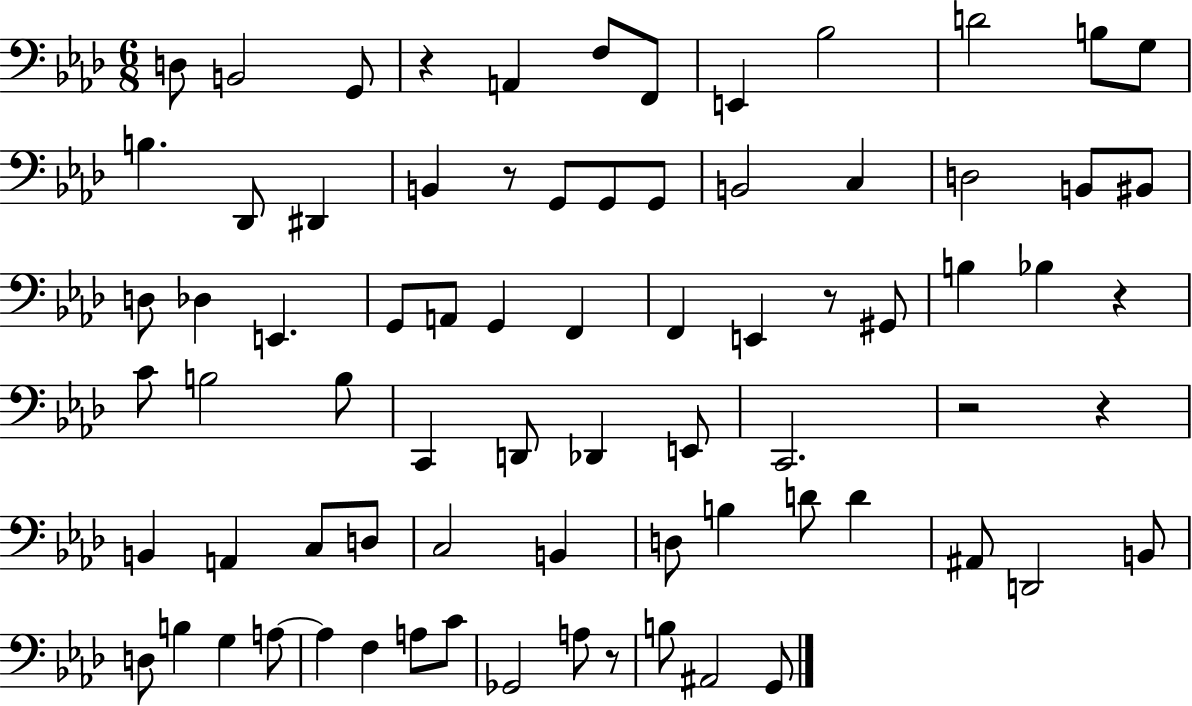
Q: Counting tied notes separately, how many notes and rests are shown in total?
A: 76